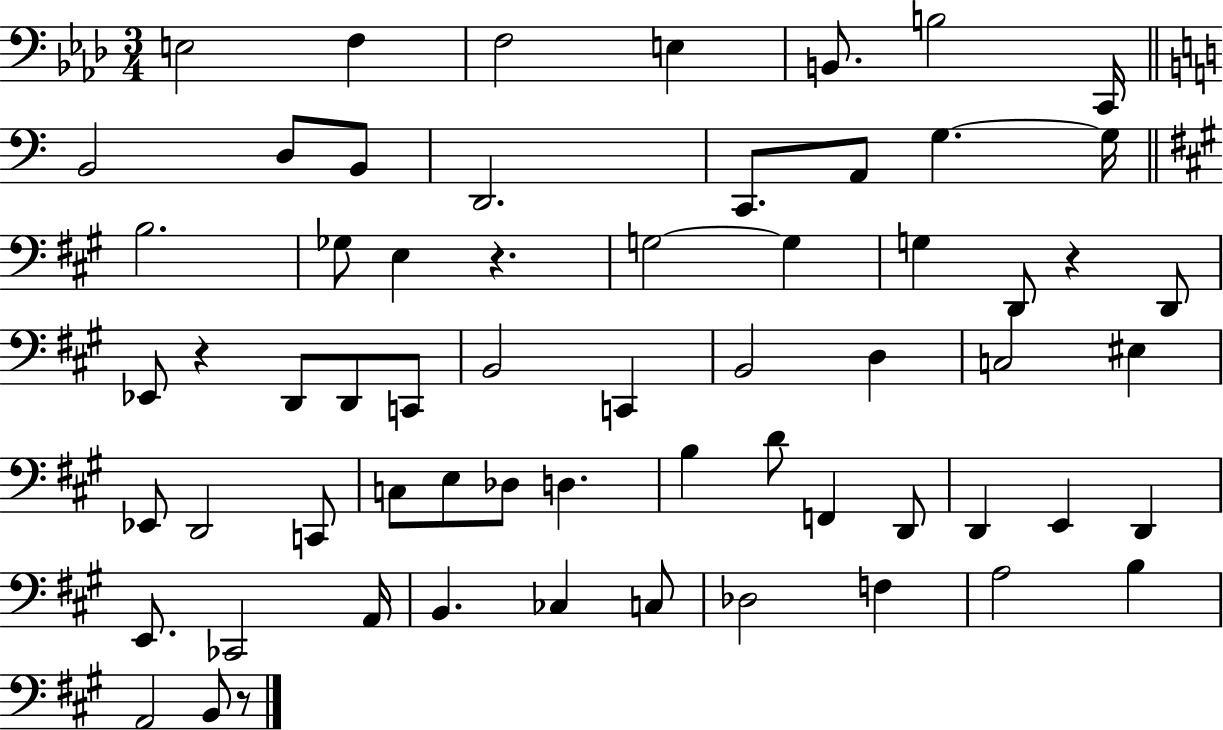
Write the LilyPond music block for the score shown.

{
  \clef bass
  \numericTimeSignature
  \time 3/4
  \key aes \major
  e2 f4 | f2 e4 | b,8. b2 c,16 | \bar "||" \break \key c \major b,2 d8 b,8 | d,2. | c,8. a,8 g4.~ g16 | \bar "||" \break \key a \major b2. | ges8 e4 r4. | g2~ g4 | g4 d,8 r4 d,8 | \break ees,8 r4 d,8 d,8 c,8 | b,2 c,4 | b,2 d4 | c2 eis4 | \break ees,8 d,2 c,8 | c8 e8 des8 d4. | b4 d'8 f,4 d,8 | d,4 e,4 d,4 | \break e,8. ces,2 a,16 | b,4. ces4 c8 | des2 f4 | a2 b4 | \break a,2 b,8 r8 | \bar "|."
}